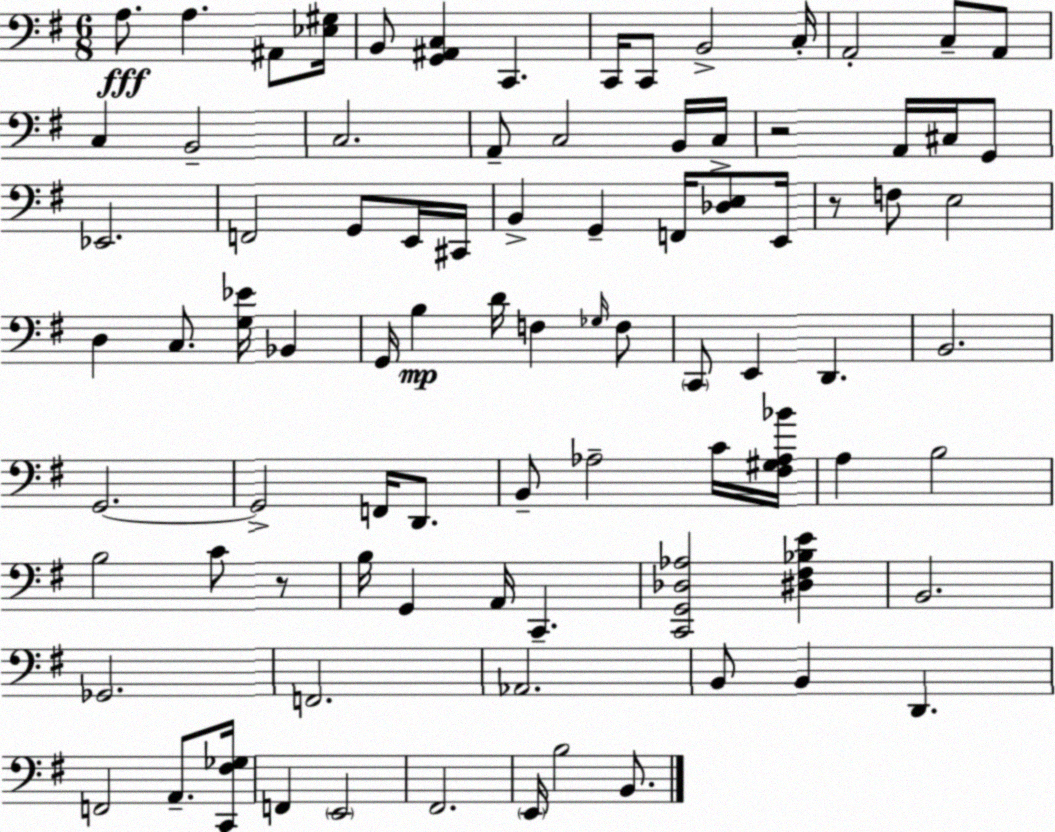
X:1
T:
M:6/8
L:1/8
K:G clef=bass
!fff!A,3/2 A,3 ^A,, [_E,^G,]/2 | B,, [G,,^A,,C,]2 C,,3 | C,,/2 C,, !accent!B,,4 .C,/2 | .A,,4 !tenuto!C, A,, |
C,2 !tenuto!B,,4 | C,6 | !tenuto!A,, C,4 B,,/2 !accent!C,/2 | z4 A,,/2 ^C,/2 G,, |
_E,,6 | =F,,4 G,, E,,/2 ^C,,/2 | !accent!B,,2 !tenuto!G,,2 =F,,/2 [_D,E,] E,,/2 | z =F, E,4 |
D,2 C,3/2 [G,_E]/2 _B,,2 | G,,/2 !mp!B,2 D/2 =F,2 {_G,/2} =F, | C,, E,,2 D,,3 | B,,6 |
G,,6- | !accent!G,,4 =F,,/2 D,,3/2 | !tenuto!B,, !tenuto!_A,4 C/2 [F,^G,_A,_B]/2 | A,2 B,4 |
B,4 C z | B,/2 G,,2 A,,/2 !tenuto!C,,3 | [C,,G,,_D,_A,]4 [^D,F,_B,E]2 | B,,6 |
_G,,6 | =F,,6 | _A,,6 | B,, B,,2 D,,3 |
=F,,4 !tenuto!A,,3/2 [C,,^F,_G,]/2 | =F,,2 E,,4 | F,,6 | E,,/2 B,4 B,,3/2 |]